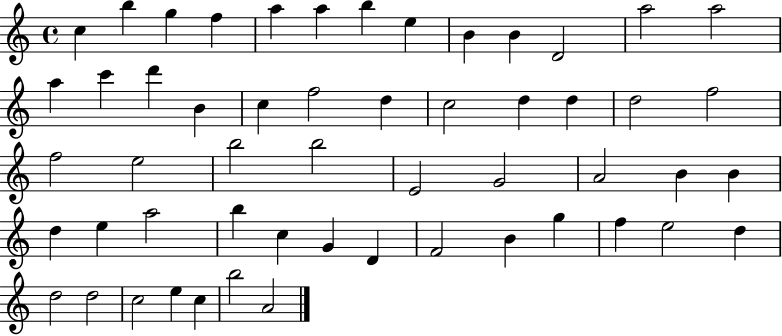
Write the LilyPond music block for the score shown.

{
  \clef treble
  \time 4/4
  \defaultTimeSignature
  \key c \major
  c''4 b''4 g''4 f''4 | a''4 a''4 b''4 e''4 | b'4 b'4 d'2 | a''2 a''2 | \break a''4 c'''4 d'''4 b'4 | c''4 f''2 d''4 | c''2 d''4 d''4 | d''2 f''2 | \break f''2 e''2 | b''2 b''2 | e'2 g'2 | a'2 b'4 b'4 | \break d''4 e''4 a''2 | b''4 c''4 g'4 d'4 | f'2 b'4 g''4 | f''4 e''2 d''4 | \break d''2 d''2 | c''2 e''4 c''4 | b''2 a'2 | \bar "|."
}